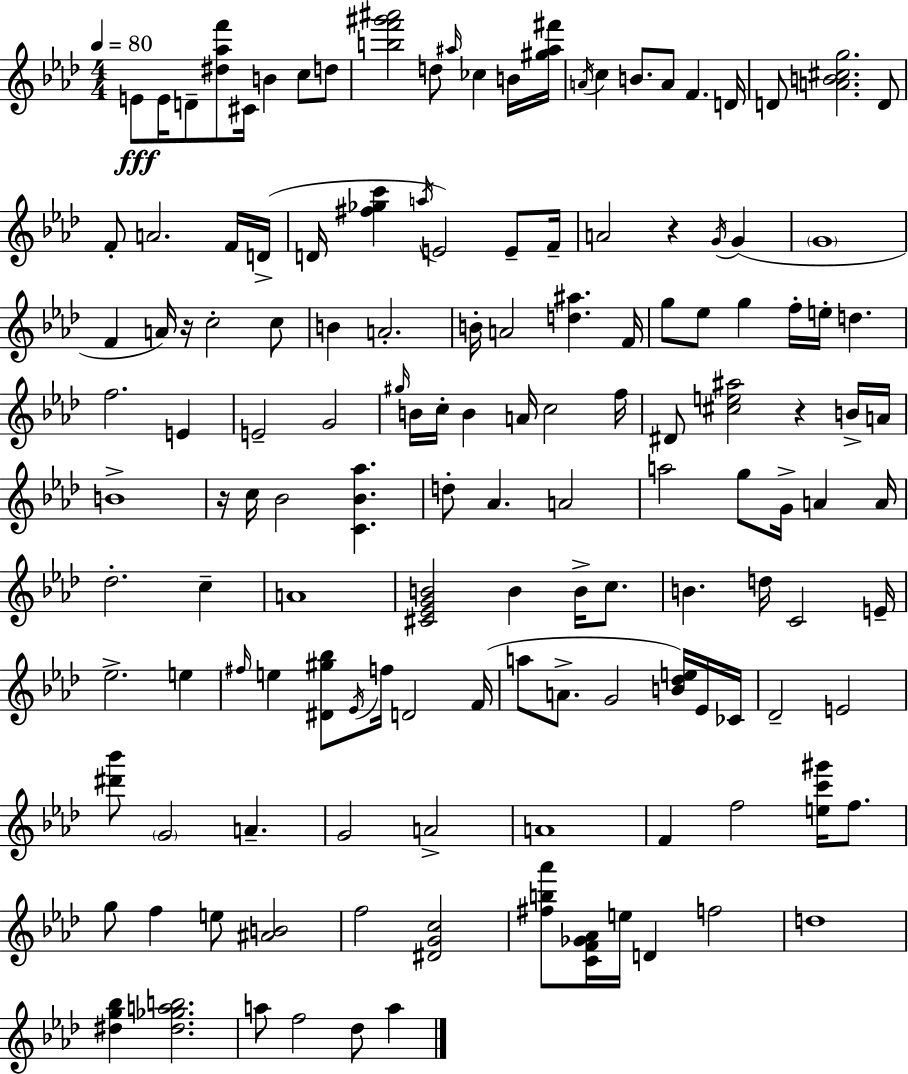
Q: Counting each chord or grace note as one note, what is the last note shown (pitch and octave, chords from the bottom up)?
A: A5